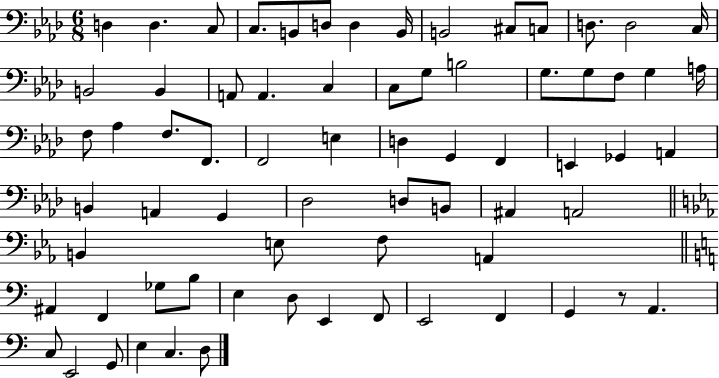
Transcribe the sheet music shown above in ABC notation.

X:1
T:
M:6/8
L:1/8
K:Ab clef=bass
=D,2 =D,3 C, | C,3/2 =B,, =D, =D,2 =B,,/2 | =B,,4 ^C, =C, | =D,3/2 =D,4 C,/2 |
=B,,4 =B,,2 | =A,, =A,,3 C,2 | C, G, =B,4 | G,3/2 G, F, G,2 =A,/2 |
F, A,2 F,3/2 F,,3/2 | F,,4 =E,2 | =D,2 G,,2 F,,2 | =E,,2 _G,,2 =A,,2 |
=B,,2 =A,,2 G,,2 | D,4 =D, =B,, | ^A,,2 =A,,4 ||
K:Eb clef=bass
=B,,2 =E, F, =A,,2 ||
K:C clef=bass
^A,,2 F,,2 _G, B, | E,2 D, E,,2 F,, | E,,4 F,,2 | G,,2 z A,,3 |
C, E,,4 G,, | E,2 C,3 D, |]